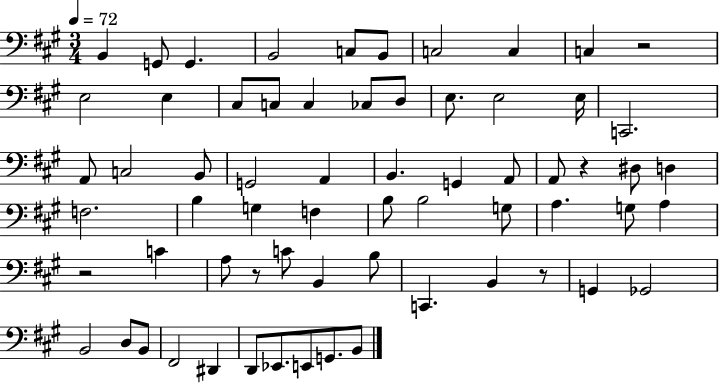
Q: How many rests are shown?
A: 5